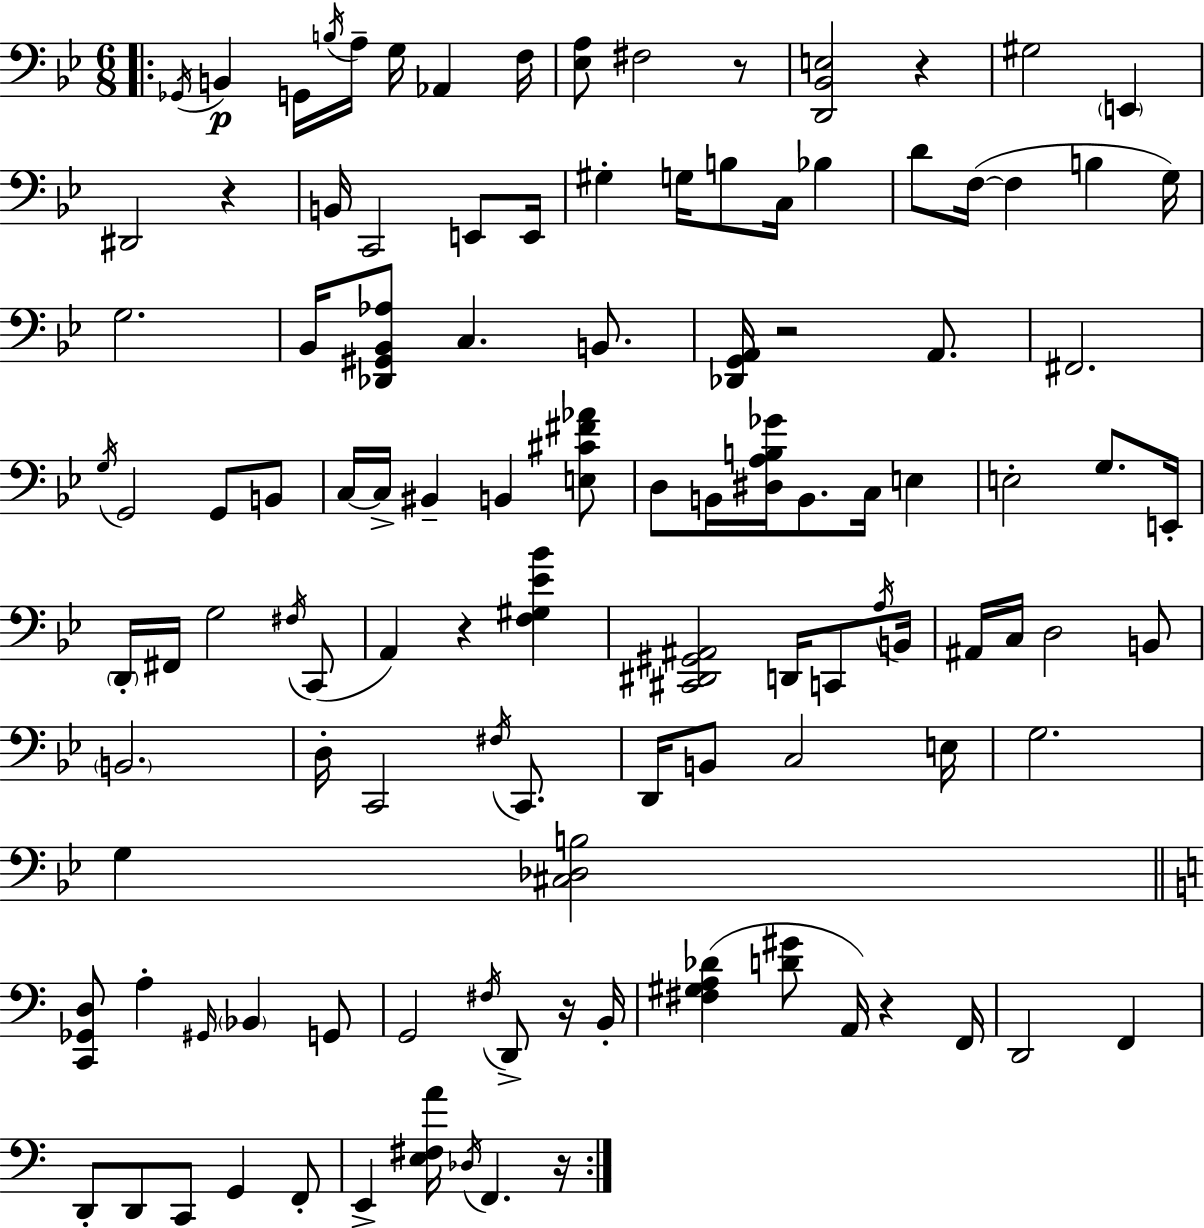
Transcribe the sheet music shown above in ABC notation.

X:1
T:
M:6/8
L:1/8
K:Gm clef=bass
|: {/_G,,/2} !p!=B,,2 =G,,/2 {/=B,/2} !tenuto!A,/2 =G,/2 _A,,2 F,/2 | [E,A,] ^F,4 z | [D,,B,,=E,]4 z2 | ^G,4 =E,,2 |
^D,,4 z2 | =B,,/2 C,,4 =E,, =E,,/2 | .^G,2 =G,/2 =B, C,/2 _B,2 | D (F,/2- F,2 =B,2 G,/2) |
G,6 | B,,/2 [_D,,^G,,B,,_A,] C,3 =B,,3/2 | [_D,,G,,A,,]/2 z4 A,,3/2 | ^F,,6 |
{/G,/2} G,,4 G,, =B,, | C,/2- !accent!C,/2 !tenuto!^B,,2 =B,,2 [=E,^C^F_A] | D, =B,,/2 [^D,A,=B,_G]/2 =B,,3/2 C,/2 =E,2 | .=E,4 G,3/2 .=E,,/2 |
.D,,/2 ^F,,/2 G,4 {/^F,/2} (C,, | A,,2) z2 [F,^G,EB]2 | [^C,,^D,,^G,,^A,,]4 =D,,/2 =C,, {/=A,/2} =B,,/2 | ^A,,/2 C,/2 D,4 =B,, |
=B,,6 | .D,/2 C,,4 {/^F,/2} C,,3/2 | D,,/2 =B,, C,4 =E,/2 | G,6 |
G,2 [^C,_D,=B,]4 ||
K:C clef=bass
[C,,_G,,D,] .A,2 {^G,,/2} _B,,2 =G,, | G,,4 {/^F,/2} !accent!D,, z/2 .B,,/2 | ([^F,^G,A,_D]2 [=D^G] A,,/2) z2 =F,,/2 | D,,4 F,,2 |
.D,, D,, C,, G,,2 .F,, | !accent!E,,2 [E,^F,A]/2 {/_D,/2} =F,,3 z/2 :|